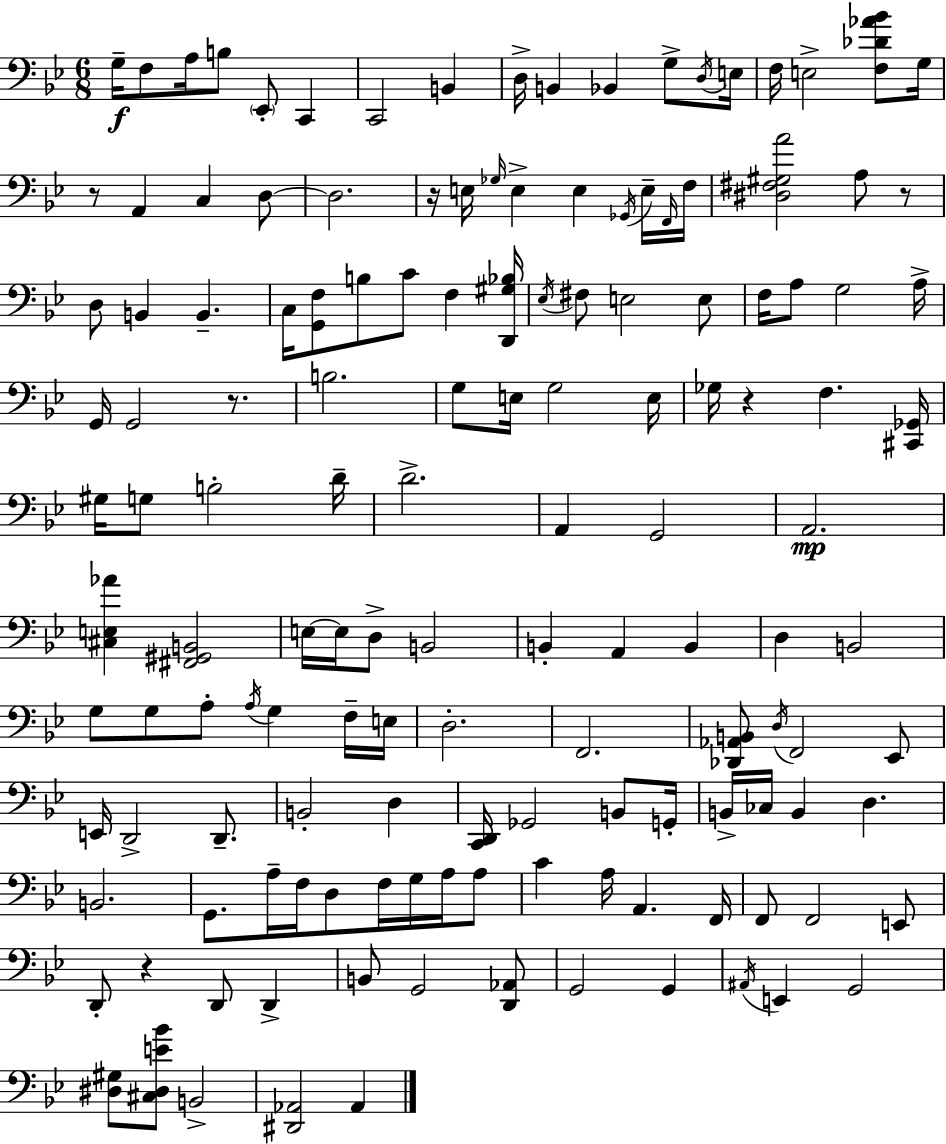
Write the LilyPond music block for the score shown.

{
  \clef bass
  \numericTimeSignature
  \time 6/8
  \key bes \major
  g16--\f f8 a16 b8 \parenthesize ees,8-. c,4 | c,2 b,4 | d16-> b,4 bes,4 g8-> \acciaccatura { d16 } e16 | f16 e2-> <f des' aes' bes'>8 g16 | \break r8 a,4 c4 d8~ | d2. | r16 e16 \grace { ges16 } e4-> e4 \acciaccatura { ges,16 } e16-- \grace { f,16 } f16 | <dis fis gis a'>2 a8 r8 | \break d8 b,4 b,4.-- | c16 <g, f>8 b8 c'8 f4 <d, gis bes>16 | \acciaccatura { ees16 } fis8 e2 e8 | f16 a8 g2 a16-> | \break g,16 g,2 r8. | b2. | g8 e16 g2 e16 | ges16 r4 f4. <cis, ges,>16 | \break gis16 g8 b2-. d'16-- | d'2.-> | a,4 g,2 | a,2.\mp | \break <cis e aes'>4 <fis, gis, b,>2 | e16~ e16 d8-> b,2 | b,4-. a,4 b,4 | d4 b,2 | \break g8 g8 a8-. \acciaccatura { a16 } g4 f16-- e16 | d2.-. | f,2. | <des, aes, b,>8 \acciaccatura { d16 } f,2 ees,8 | \break e,16 d,2-> d,8.-- | b,2-. d4 | <c, d,>16 ges,2 b,8 g,16-. | b,16-> ces16 b,4 d4. | \break b,2. | g,8. a16-- f16 d8 f16 g16 a16 a8 | c'4 a16 a,4. f,16 | f,8 f,2 e,8 | \break d,8-. r4 d,8 d,4-> | b,8 g,2 <d, aes,>8 | g,2 g,4 | \acciaccatura { ais,16 } e,4 g,2 | \break <dis gis>8 <cis dis e' bes'>8 b,2-> | <dis, aes,>2 aes,4 | \bar "|."
}